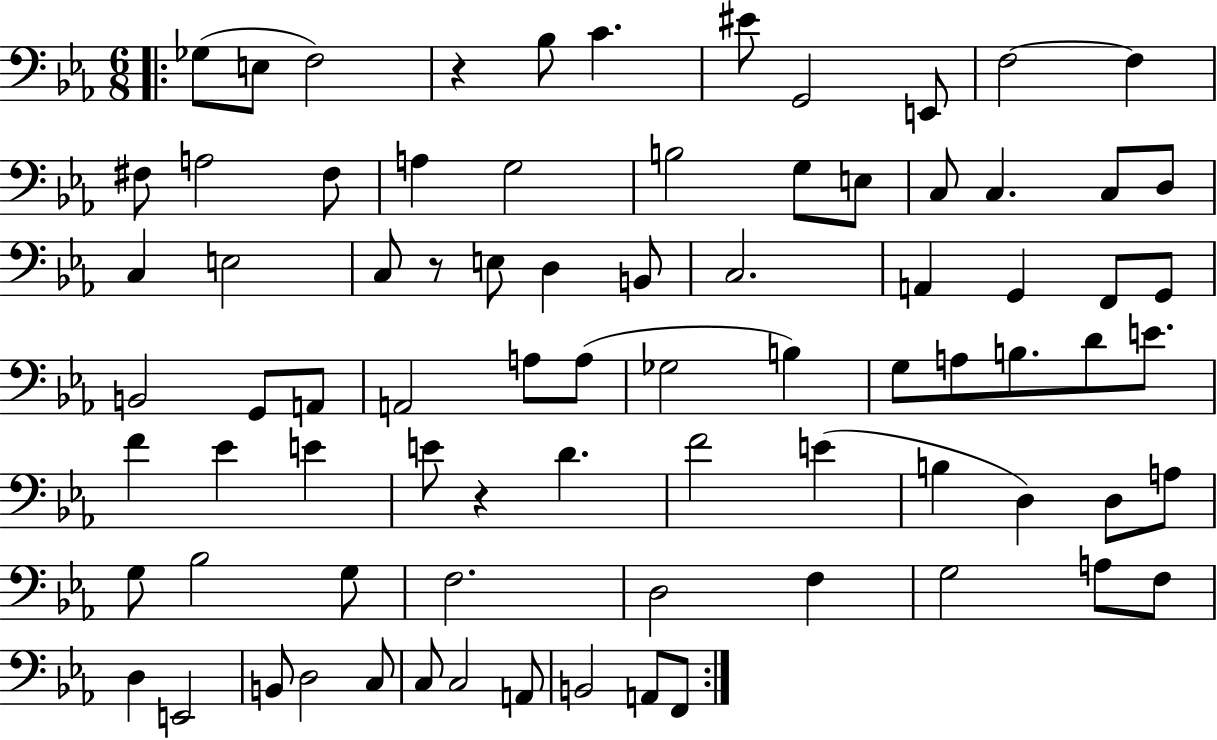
{
  \clef bass
  \numericTimeSignature
  \time 6/8
  \key ees \major
  \repeat volta 2 { \bar ".|:" ges8( e8 f2) | r4 bes8 c'4. | eis'8 g,2 e,8 | f2~ f4 | \break fis8 a2 fis8 | a4 g2 | b2 g8 e8 | c8 c4. c8 d8 | \break c4 e2 | c8 r8 e8 d4 b,8 | c2. | a,4 g,4 f,8 g,8 | \break b,2 g,8 a,8 | a,2 a8 a8( | ges2 b4) | g8 a8 b8. d'8 e'8. | \break f'4 ees'4 e'4 | e'8 r4 d'4. | f'2 e'4( | b4 d4) d8 a8 | \break g8 bes2 g8 | f2. | d2 f4 | g2 a8 f8 | \break d4 e,2 | b,8 d2 c8 | c8 c2 a,8 | b,2 a,8 f,8 | \break }
}